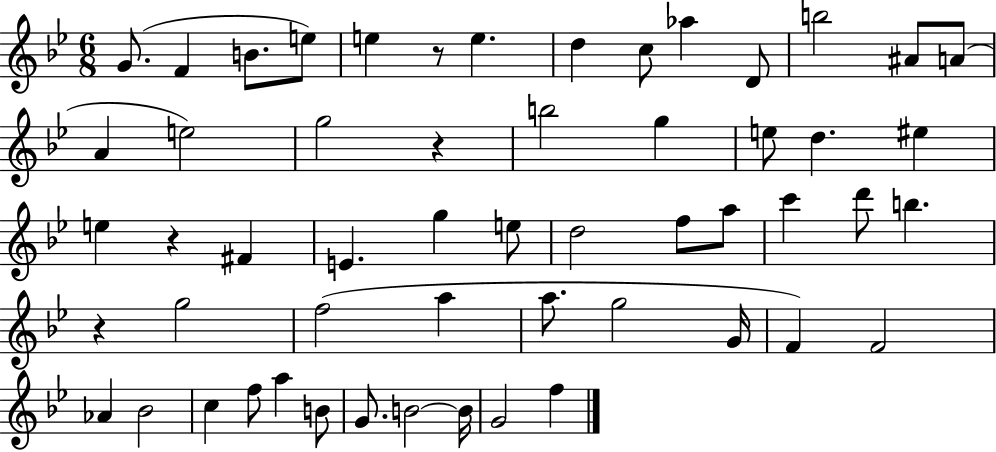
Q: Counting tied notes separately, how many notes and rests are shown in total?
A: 55